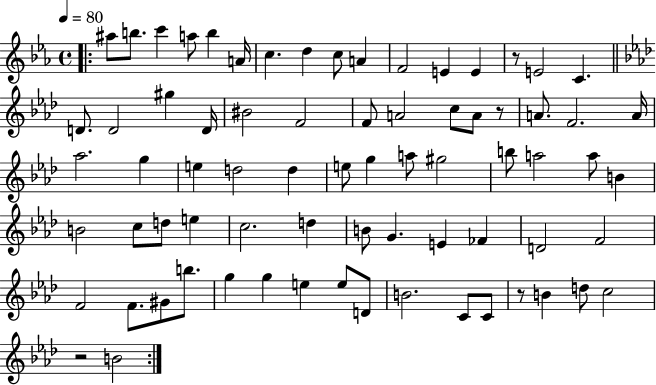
X:1
T:
M:C
L:1/8
Q:1/4=80
K:Eb
|: ^a =b3/2 c'2 =a =b2 =A/2 | c3 d2 c =A2 | F4 =E2 =E2 | z =E4 C3 ||
K:Ab
=D3/2 =D4 ^g2 =D/2 | ^B4 F4 | F =A4 c =A z | =A3/2 F6 =A/2 |
a6 g2 | =e2 =d4 =d2 | =e g2 =a ^g4 | =b =a4 =a =B2 |
=B4 c =d =e2 | c6 =d2 | =B G3 =E2 _F2 | =D4 F4 |
F4 F3/2 ^G =b3/2 | g2 g2 =e2 =e =D | =B6 C C | z =B2 =d c4 |
z4 =B4 :|